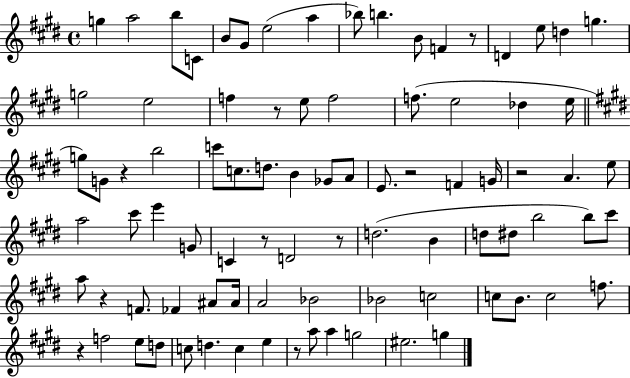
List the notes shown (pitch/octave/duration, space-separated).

G5/q A5/h B5/e C4/e B4/e G#4/e E5/h A5/q Bb5/e B5/q. B4/e F4/q R/e D4/q E5/e D5/q G5/q. G5/h E5/h F5/q R/e E5/e F5/h F5/e. E5/h Db5/q E5/s G5/e G4/e R/q B5/h C6/e C5/e. D5/e. B4/q Gb4/e A4/e E4/e. R/h F4/q G4/s R/h A4/q. E5/e A5/h C#6/e E6/q G4/e C4/q R/e D4/h R/e D5/h. B4/q D5/e D#5/e B5/h B5/e C#6/e A5/e R/q F4/e. Fb4/q A#4/e A#4/s A4/h Bb4/h Bb4/h C5/h C5/e B4/e. C5/h F5/e. R/q F5/h E5/e D5/e C5/e D5/q. C5/q E5/q R/e A5/e A5/q G5/h E#5/h. G5/q